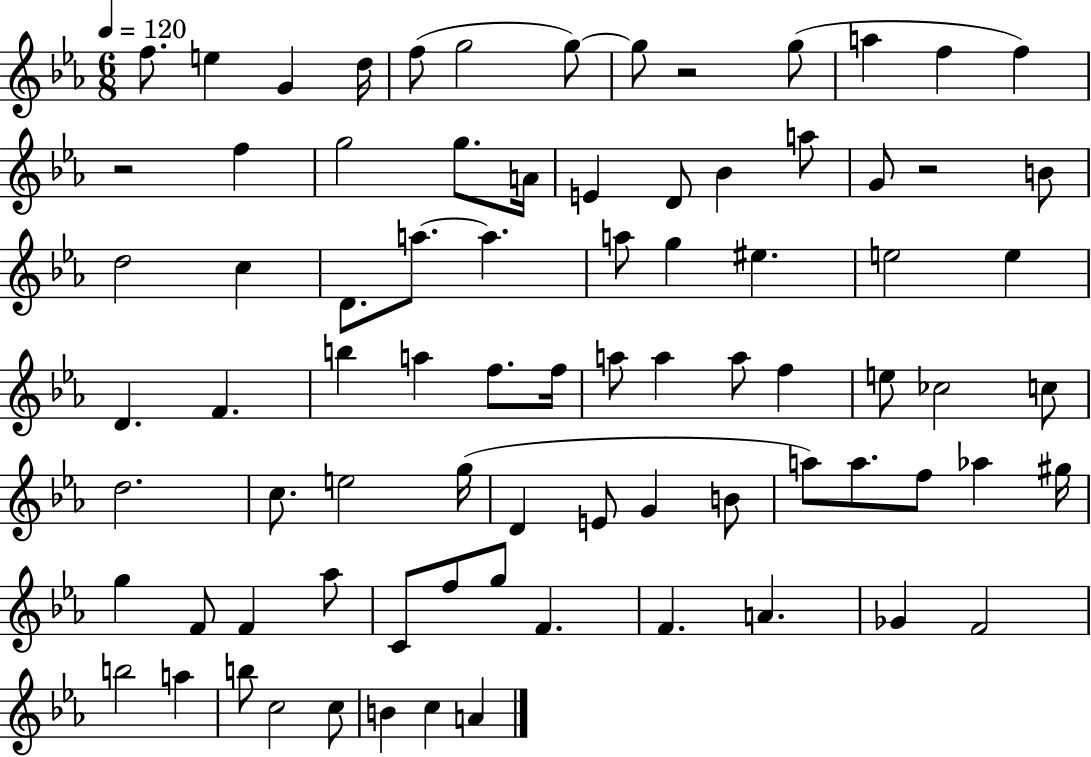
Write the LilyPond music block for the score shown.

{
  \clef treble
  \numericTimeSignature
  \time 6/8
  \key ees \major
  \tempo 4 = 120
  f''8. e''4 g'4 d''16 | f''8( g''2 g''8~) | g''8 r2 g''8( | a''4 f''4 f''4) | \break r2 f''4 | g''2 g''8. a'16 | e'4 d'8 bes'4 a''8 | g'8 r2 b'8 | \break d''2 c''4 | d'8. a''8.~ a''4. | a''8 g''4 eis''4. | e''2 e''4 | \break d'4. f'4. | b''4 a''4 f''8. f''16 | a''8 a''4 a''8 f''4 | e''8 ces''2 c''8 | \break d''2. | c''8. e''2 g''16( | d'4 e'8 g'4 b'8 | a''8) a''8. f''8 aes''4 gis''16 | \break g''4 f'8 f'4 aes''8 | c'8 f''8 g''8 f'4. | f'4. a'4. | ges'4 f'2 | \break b''2 a''4 | b''8 c''2 c''8 | b'4 c''4 a'4 | \bar "|."
}